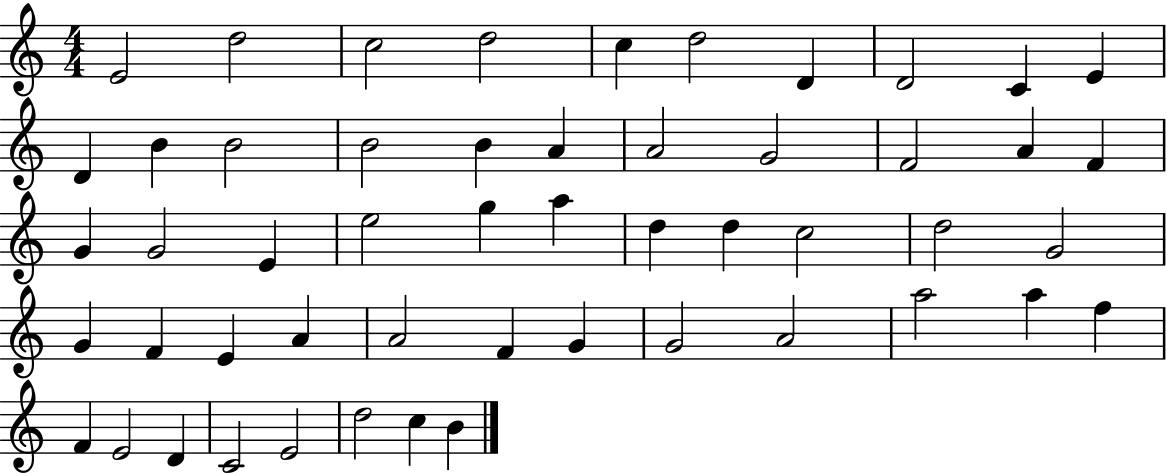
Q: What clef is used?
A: treble